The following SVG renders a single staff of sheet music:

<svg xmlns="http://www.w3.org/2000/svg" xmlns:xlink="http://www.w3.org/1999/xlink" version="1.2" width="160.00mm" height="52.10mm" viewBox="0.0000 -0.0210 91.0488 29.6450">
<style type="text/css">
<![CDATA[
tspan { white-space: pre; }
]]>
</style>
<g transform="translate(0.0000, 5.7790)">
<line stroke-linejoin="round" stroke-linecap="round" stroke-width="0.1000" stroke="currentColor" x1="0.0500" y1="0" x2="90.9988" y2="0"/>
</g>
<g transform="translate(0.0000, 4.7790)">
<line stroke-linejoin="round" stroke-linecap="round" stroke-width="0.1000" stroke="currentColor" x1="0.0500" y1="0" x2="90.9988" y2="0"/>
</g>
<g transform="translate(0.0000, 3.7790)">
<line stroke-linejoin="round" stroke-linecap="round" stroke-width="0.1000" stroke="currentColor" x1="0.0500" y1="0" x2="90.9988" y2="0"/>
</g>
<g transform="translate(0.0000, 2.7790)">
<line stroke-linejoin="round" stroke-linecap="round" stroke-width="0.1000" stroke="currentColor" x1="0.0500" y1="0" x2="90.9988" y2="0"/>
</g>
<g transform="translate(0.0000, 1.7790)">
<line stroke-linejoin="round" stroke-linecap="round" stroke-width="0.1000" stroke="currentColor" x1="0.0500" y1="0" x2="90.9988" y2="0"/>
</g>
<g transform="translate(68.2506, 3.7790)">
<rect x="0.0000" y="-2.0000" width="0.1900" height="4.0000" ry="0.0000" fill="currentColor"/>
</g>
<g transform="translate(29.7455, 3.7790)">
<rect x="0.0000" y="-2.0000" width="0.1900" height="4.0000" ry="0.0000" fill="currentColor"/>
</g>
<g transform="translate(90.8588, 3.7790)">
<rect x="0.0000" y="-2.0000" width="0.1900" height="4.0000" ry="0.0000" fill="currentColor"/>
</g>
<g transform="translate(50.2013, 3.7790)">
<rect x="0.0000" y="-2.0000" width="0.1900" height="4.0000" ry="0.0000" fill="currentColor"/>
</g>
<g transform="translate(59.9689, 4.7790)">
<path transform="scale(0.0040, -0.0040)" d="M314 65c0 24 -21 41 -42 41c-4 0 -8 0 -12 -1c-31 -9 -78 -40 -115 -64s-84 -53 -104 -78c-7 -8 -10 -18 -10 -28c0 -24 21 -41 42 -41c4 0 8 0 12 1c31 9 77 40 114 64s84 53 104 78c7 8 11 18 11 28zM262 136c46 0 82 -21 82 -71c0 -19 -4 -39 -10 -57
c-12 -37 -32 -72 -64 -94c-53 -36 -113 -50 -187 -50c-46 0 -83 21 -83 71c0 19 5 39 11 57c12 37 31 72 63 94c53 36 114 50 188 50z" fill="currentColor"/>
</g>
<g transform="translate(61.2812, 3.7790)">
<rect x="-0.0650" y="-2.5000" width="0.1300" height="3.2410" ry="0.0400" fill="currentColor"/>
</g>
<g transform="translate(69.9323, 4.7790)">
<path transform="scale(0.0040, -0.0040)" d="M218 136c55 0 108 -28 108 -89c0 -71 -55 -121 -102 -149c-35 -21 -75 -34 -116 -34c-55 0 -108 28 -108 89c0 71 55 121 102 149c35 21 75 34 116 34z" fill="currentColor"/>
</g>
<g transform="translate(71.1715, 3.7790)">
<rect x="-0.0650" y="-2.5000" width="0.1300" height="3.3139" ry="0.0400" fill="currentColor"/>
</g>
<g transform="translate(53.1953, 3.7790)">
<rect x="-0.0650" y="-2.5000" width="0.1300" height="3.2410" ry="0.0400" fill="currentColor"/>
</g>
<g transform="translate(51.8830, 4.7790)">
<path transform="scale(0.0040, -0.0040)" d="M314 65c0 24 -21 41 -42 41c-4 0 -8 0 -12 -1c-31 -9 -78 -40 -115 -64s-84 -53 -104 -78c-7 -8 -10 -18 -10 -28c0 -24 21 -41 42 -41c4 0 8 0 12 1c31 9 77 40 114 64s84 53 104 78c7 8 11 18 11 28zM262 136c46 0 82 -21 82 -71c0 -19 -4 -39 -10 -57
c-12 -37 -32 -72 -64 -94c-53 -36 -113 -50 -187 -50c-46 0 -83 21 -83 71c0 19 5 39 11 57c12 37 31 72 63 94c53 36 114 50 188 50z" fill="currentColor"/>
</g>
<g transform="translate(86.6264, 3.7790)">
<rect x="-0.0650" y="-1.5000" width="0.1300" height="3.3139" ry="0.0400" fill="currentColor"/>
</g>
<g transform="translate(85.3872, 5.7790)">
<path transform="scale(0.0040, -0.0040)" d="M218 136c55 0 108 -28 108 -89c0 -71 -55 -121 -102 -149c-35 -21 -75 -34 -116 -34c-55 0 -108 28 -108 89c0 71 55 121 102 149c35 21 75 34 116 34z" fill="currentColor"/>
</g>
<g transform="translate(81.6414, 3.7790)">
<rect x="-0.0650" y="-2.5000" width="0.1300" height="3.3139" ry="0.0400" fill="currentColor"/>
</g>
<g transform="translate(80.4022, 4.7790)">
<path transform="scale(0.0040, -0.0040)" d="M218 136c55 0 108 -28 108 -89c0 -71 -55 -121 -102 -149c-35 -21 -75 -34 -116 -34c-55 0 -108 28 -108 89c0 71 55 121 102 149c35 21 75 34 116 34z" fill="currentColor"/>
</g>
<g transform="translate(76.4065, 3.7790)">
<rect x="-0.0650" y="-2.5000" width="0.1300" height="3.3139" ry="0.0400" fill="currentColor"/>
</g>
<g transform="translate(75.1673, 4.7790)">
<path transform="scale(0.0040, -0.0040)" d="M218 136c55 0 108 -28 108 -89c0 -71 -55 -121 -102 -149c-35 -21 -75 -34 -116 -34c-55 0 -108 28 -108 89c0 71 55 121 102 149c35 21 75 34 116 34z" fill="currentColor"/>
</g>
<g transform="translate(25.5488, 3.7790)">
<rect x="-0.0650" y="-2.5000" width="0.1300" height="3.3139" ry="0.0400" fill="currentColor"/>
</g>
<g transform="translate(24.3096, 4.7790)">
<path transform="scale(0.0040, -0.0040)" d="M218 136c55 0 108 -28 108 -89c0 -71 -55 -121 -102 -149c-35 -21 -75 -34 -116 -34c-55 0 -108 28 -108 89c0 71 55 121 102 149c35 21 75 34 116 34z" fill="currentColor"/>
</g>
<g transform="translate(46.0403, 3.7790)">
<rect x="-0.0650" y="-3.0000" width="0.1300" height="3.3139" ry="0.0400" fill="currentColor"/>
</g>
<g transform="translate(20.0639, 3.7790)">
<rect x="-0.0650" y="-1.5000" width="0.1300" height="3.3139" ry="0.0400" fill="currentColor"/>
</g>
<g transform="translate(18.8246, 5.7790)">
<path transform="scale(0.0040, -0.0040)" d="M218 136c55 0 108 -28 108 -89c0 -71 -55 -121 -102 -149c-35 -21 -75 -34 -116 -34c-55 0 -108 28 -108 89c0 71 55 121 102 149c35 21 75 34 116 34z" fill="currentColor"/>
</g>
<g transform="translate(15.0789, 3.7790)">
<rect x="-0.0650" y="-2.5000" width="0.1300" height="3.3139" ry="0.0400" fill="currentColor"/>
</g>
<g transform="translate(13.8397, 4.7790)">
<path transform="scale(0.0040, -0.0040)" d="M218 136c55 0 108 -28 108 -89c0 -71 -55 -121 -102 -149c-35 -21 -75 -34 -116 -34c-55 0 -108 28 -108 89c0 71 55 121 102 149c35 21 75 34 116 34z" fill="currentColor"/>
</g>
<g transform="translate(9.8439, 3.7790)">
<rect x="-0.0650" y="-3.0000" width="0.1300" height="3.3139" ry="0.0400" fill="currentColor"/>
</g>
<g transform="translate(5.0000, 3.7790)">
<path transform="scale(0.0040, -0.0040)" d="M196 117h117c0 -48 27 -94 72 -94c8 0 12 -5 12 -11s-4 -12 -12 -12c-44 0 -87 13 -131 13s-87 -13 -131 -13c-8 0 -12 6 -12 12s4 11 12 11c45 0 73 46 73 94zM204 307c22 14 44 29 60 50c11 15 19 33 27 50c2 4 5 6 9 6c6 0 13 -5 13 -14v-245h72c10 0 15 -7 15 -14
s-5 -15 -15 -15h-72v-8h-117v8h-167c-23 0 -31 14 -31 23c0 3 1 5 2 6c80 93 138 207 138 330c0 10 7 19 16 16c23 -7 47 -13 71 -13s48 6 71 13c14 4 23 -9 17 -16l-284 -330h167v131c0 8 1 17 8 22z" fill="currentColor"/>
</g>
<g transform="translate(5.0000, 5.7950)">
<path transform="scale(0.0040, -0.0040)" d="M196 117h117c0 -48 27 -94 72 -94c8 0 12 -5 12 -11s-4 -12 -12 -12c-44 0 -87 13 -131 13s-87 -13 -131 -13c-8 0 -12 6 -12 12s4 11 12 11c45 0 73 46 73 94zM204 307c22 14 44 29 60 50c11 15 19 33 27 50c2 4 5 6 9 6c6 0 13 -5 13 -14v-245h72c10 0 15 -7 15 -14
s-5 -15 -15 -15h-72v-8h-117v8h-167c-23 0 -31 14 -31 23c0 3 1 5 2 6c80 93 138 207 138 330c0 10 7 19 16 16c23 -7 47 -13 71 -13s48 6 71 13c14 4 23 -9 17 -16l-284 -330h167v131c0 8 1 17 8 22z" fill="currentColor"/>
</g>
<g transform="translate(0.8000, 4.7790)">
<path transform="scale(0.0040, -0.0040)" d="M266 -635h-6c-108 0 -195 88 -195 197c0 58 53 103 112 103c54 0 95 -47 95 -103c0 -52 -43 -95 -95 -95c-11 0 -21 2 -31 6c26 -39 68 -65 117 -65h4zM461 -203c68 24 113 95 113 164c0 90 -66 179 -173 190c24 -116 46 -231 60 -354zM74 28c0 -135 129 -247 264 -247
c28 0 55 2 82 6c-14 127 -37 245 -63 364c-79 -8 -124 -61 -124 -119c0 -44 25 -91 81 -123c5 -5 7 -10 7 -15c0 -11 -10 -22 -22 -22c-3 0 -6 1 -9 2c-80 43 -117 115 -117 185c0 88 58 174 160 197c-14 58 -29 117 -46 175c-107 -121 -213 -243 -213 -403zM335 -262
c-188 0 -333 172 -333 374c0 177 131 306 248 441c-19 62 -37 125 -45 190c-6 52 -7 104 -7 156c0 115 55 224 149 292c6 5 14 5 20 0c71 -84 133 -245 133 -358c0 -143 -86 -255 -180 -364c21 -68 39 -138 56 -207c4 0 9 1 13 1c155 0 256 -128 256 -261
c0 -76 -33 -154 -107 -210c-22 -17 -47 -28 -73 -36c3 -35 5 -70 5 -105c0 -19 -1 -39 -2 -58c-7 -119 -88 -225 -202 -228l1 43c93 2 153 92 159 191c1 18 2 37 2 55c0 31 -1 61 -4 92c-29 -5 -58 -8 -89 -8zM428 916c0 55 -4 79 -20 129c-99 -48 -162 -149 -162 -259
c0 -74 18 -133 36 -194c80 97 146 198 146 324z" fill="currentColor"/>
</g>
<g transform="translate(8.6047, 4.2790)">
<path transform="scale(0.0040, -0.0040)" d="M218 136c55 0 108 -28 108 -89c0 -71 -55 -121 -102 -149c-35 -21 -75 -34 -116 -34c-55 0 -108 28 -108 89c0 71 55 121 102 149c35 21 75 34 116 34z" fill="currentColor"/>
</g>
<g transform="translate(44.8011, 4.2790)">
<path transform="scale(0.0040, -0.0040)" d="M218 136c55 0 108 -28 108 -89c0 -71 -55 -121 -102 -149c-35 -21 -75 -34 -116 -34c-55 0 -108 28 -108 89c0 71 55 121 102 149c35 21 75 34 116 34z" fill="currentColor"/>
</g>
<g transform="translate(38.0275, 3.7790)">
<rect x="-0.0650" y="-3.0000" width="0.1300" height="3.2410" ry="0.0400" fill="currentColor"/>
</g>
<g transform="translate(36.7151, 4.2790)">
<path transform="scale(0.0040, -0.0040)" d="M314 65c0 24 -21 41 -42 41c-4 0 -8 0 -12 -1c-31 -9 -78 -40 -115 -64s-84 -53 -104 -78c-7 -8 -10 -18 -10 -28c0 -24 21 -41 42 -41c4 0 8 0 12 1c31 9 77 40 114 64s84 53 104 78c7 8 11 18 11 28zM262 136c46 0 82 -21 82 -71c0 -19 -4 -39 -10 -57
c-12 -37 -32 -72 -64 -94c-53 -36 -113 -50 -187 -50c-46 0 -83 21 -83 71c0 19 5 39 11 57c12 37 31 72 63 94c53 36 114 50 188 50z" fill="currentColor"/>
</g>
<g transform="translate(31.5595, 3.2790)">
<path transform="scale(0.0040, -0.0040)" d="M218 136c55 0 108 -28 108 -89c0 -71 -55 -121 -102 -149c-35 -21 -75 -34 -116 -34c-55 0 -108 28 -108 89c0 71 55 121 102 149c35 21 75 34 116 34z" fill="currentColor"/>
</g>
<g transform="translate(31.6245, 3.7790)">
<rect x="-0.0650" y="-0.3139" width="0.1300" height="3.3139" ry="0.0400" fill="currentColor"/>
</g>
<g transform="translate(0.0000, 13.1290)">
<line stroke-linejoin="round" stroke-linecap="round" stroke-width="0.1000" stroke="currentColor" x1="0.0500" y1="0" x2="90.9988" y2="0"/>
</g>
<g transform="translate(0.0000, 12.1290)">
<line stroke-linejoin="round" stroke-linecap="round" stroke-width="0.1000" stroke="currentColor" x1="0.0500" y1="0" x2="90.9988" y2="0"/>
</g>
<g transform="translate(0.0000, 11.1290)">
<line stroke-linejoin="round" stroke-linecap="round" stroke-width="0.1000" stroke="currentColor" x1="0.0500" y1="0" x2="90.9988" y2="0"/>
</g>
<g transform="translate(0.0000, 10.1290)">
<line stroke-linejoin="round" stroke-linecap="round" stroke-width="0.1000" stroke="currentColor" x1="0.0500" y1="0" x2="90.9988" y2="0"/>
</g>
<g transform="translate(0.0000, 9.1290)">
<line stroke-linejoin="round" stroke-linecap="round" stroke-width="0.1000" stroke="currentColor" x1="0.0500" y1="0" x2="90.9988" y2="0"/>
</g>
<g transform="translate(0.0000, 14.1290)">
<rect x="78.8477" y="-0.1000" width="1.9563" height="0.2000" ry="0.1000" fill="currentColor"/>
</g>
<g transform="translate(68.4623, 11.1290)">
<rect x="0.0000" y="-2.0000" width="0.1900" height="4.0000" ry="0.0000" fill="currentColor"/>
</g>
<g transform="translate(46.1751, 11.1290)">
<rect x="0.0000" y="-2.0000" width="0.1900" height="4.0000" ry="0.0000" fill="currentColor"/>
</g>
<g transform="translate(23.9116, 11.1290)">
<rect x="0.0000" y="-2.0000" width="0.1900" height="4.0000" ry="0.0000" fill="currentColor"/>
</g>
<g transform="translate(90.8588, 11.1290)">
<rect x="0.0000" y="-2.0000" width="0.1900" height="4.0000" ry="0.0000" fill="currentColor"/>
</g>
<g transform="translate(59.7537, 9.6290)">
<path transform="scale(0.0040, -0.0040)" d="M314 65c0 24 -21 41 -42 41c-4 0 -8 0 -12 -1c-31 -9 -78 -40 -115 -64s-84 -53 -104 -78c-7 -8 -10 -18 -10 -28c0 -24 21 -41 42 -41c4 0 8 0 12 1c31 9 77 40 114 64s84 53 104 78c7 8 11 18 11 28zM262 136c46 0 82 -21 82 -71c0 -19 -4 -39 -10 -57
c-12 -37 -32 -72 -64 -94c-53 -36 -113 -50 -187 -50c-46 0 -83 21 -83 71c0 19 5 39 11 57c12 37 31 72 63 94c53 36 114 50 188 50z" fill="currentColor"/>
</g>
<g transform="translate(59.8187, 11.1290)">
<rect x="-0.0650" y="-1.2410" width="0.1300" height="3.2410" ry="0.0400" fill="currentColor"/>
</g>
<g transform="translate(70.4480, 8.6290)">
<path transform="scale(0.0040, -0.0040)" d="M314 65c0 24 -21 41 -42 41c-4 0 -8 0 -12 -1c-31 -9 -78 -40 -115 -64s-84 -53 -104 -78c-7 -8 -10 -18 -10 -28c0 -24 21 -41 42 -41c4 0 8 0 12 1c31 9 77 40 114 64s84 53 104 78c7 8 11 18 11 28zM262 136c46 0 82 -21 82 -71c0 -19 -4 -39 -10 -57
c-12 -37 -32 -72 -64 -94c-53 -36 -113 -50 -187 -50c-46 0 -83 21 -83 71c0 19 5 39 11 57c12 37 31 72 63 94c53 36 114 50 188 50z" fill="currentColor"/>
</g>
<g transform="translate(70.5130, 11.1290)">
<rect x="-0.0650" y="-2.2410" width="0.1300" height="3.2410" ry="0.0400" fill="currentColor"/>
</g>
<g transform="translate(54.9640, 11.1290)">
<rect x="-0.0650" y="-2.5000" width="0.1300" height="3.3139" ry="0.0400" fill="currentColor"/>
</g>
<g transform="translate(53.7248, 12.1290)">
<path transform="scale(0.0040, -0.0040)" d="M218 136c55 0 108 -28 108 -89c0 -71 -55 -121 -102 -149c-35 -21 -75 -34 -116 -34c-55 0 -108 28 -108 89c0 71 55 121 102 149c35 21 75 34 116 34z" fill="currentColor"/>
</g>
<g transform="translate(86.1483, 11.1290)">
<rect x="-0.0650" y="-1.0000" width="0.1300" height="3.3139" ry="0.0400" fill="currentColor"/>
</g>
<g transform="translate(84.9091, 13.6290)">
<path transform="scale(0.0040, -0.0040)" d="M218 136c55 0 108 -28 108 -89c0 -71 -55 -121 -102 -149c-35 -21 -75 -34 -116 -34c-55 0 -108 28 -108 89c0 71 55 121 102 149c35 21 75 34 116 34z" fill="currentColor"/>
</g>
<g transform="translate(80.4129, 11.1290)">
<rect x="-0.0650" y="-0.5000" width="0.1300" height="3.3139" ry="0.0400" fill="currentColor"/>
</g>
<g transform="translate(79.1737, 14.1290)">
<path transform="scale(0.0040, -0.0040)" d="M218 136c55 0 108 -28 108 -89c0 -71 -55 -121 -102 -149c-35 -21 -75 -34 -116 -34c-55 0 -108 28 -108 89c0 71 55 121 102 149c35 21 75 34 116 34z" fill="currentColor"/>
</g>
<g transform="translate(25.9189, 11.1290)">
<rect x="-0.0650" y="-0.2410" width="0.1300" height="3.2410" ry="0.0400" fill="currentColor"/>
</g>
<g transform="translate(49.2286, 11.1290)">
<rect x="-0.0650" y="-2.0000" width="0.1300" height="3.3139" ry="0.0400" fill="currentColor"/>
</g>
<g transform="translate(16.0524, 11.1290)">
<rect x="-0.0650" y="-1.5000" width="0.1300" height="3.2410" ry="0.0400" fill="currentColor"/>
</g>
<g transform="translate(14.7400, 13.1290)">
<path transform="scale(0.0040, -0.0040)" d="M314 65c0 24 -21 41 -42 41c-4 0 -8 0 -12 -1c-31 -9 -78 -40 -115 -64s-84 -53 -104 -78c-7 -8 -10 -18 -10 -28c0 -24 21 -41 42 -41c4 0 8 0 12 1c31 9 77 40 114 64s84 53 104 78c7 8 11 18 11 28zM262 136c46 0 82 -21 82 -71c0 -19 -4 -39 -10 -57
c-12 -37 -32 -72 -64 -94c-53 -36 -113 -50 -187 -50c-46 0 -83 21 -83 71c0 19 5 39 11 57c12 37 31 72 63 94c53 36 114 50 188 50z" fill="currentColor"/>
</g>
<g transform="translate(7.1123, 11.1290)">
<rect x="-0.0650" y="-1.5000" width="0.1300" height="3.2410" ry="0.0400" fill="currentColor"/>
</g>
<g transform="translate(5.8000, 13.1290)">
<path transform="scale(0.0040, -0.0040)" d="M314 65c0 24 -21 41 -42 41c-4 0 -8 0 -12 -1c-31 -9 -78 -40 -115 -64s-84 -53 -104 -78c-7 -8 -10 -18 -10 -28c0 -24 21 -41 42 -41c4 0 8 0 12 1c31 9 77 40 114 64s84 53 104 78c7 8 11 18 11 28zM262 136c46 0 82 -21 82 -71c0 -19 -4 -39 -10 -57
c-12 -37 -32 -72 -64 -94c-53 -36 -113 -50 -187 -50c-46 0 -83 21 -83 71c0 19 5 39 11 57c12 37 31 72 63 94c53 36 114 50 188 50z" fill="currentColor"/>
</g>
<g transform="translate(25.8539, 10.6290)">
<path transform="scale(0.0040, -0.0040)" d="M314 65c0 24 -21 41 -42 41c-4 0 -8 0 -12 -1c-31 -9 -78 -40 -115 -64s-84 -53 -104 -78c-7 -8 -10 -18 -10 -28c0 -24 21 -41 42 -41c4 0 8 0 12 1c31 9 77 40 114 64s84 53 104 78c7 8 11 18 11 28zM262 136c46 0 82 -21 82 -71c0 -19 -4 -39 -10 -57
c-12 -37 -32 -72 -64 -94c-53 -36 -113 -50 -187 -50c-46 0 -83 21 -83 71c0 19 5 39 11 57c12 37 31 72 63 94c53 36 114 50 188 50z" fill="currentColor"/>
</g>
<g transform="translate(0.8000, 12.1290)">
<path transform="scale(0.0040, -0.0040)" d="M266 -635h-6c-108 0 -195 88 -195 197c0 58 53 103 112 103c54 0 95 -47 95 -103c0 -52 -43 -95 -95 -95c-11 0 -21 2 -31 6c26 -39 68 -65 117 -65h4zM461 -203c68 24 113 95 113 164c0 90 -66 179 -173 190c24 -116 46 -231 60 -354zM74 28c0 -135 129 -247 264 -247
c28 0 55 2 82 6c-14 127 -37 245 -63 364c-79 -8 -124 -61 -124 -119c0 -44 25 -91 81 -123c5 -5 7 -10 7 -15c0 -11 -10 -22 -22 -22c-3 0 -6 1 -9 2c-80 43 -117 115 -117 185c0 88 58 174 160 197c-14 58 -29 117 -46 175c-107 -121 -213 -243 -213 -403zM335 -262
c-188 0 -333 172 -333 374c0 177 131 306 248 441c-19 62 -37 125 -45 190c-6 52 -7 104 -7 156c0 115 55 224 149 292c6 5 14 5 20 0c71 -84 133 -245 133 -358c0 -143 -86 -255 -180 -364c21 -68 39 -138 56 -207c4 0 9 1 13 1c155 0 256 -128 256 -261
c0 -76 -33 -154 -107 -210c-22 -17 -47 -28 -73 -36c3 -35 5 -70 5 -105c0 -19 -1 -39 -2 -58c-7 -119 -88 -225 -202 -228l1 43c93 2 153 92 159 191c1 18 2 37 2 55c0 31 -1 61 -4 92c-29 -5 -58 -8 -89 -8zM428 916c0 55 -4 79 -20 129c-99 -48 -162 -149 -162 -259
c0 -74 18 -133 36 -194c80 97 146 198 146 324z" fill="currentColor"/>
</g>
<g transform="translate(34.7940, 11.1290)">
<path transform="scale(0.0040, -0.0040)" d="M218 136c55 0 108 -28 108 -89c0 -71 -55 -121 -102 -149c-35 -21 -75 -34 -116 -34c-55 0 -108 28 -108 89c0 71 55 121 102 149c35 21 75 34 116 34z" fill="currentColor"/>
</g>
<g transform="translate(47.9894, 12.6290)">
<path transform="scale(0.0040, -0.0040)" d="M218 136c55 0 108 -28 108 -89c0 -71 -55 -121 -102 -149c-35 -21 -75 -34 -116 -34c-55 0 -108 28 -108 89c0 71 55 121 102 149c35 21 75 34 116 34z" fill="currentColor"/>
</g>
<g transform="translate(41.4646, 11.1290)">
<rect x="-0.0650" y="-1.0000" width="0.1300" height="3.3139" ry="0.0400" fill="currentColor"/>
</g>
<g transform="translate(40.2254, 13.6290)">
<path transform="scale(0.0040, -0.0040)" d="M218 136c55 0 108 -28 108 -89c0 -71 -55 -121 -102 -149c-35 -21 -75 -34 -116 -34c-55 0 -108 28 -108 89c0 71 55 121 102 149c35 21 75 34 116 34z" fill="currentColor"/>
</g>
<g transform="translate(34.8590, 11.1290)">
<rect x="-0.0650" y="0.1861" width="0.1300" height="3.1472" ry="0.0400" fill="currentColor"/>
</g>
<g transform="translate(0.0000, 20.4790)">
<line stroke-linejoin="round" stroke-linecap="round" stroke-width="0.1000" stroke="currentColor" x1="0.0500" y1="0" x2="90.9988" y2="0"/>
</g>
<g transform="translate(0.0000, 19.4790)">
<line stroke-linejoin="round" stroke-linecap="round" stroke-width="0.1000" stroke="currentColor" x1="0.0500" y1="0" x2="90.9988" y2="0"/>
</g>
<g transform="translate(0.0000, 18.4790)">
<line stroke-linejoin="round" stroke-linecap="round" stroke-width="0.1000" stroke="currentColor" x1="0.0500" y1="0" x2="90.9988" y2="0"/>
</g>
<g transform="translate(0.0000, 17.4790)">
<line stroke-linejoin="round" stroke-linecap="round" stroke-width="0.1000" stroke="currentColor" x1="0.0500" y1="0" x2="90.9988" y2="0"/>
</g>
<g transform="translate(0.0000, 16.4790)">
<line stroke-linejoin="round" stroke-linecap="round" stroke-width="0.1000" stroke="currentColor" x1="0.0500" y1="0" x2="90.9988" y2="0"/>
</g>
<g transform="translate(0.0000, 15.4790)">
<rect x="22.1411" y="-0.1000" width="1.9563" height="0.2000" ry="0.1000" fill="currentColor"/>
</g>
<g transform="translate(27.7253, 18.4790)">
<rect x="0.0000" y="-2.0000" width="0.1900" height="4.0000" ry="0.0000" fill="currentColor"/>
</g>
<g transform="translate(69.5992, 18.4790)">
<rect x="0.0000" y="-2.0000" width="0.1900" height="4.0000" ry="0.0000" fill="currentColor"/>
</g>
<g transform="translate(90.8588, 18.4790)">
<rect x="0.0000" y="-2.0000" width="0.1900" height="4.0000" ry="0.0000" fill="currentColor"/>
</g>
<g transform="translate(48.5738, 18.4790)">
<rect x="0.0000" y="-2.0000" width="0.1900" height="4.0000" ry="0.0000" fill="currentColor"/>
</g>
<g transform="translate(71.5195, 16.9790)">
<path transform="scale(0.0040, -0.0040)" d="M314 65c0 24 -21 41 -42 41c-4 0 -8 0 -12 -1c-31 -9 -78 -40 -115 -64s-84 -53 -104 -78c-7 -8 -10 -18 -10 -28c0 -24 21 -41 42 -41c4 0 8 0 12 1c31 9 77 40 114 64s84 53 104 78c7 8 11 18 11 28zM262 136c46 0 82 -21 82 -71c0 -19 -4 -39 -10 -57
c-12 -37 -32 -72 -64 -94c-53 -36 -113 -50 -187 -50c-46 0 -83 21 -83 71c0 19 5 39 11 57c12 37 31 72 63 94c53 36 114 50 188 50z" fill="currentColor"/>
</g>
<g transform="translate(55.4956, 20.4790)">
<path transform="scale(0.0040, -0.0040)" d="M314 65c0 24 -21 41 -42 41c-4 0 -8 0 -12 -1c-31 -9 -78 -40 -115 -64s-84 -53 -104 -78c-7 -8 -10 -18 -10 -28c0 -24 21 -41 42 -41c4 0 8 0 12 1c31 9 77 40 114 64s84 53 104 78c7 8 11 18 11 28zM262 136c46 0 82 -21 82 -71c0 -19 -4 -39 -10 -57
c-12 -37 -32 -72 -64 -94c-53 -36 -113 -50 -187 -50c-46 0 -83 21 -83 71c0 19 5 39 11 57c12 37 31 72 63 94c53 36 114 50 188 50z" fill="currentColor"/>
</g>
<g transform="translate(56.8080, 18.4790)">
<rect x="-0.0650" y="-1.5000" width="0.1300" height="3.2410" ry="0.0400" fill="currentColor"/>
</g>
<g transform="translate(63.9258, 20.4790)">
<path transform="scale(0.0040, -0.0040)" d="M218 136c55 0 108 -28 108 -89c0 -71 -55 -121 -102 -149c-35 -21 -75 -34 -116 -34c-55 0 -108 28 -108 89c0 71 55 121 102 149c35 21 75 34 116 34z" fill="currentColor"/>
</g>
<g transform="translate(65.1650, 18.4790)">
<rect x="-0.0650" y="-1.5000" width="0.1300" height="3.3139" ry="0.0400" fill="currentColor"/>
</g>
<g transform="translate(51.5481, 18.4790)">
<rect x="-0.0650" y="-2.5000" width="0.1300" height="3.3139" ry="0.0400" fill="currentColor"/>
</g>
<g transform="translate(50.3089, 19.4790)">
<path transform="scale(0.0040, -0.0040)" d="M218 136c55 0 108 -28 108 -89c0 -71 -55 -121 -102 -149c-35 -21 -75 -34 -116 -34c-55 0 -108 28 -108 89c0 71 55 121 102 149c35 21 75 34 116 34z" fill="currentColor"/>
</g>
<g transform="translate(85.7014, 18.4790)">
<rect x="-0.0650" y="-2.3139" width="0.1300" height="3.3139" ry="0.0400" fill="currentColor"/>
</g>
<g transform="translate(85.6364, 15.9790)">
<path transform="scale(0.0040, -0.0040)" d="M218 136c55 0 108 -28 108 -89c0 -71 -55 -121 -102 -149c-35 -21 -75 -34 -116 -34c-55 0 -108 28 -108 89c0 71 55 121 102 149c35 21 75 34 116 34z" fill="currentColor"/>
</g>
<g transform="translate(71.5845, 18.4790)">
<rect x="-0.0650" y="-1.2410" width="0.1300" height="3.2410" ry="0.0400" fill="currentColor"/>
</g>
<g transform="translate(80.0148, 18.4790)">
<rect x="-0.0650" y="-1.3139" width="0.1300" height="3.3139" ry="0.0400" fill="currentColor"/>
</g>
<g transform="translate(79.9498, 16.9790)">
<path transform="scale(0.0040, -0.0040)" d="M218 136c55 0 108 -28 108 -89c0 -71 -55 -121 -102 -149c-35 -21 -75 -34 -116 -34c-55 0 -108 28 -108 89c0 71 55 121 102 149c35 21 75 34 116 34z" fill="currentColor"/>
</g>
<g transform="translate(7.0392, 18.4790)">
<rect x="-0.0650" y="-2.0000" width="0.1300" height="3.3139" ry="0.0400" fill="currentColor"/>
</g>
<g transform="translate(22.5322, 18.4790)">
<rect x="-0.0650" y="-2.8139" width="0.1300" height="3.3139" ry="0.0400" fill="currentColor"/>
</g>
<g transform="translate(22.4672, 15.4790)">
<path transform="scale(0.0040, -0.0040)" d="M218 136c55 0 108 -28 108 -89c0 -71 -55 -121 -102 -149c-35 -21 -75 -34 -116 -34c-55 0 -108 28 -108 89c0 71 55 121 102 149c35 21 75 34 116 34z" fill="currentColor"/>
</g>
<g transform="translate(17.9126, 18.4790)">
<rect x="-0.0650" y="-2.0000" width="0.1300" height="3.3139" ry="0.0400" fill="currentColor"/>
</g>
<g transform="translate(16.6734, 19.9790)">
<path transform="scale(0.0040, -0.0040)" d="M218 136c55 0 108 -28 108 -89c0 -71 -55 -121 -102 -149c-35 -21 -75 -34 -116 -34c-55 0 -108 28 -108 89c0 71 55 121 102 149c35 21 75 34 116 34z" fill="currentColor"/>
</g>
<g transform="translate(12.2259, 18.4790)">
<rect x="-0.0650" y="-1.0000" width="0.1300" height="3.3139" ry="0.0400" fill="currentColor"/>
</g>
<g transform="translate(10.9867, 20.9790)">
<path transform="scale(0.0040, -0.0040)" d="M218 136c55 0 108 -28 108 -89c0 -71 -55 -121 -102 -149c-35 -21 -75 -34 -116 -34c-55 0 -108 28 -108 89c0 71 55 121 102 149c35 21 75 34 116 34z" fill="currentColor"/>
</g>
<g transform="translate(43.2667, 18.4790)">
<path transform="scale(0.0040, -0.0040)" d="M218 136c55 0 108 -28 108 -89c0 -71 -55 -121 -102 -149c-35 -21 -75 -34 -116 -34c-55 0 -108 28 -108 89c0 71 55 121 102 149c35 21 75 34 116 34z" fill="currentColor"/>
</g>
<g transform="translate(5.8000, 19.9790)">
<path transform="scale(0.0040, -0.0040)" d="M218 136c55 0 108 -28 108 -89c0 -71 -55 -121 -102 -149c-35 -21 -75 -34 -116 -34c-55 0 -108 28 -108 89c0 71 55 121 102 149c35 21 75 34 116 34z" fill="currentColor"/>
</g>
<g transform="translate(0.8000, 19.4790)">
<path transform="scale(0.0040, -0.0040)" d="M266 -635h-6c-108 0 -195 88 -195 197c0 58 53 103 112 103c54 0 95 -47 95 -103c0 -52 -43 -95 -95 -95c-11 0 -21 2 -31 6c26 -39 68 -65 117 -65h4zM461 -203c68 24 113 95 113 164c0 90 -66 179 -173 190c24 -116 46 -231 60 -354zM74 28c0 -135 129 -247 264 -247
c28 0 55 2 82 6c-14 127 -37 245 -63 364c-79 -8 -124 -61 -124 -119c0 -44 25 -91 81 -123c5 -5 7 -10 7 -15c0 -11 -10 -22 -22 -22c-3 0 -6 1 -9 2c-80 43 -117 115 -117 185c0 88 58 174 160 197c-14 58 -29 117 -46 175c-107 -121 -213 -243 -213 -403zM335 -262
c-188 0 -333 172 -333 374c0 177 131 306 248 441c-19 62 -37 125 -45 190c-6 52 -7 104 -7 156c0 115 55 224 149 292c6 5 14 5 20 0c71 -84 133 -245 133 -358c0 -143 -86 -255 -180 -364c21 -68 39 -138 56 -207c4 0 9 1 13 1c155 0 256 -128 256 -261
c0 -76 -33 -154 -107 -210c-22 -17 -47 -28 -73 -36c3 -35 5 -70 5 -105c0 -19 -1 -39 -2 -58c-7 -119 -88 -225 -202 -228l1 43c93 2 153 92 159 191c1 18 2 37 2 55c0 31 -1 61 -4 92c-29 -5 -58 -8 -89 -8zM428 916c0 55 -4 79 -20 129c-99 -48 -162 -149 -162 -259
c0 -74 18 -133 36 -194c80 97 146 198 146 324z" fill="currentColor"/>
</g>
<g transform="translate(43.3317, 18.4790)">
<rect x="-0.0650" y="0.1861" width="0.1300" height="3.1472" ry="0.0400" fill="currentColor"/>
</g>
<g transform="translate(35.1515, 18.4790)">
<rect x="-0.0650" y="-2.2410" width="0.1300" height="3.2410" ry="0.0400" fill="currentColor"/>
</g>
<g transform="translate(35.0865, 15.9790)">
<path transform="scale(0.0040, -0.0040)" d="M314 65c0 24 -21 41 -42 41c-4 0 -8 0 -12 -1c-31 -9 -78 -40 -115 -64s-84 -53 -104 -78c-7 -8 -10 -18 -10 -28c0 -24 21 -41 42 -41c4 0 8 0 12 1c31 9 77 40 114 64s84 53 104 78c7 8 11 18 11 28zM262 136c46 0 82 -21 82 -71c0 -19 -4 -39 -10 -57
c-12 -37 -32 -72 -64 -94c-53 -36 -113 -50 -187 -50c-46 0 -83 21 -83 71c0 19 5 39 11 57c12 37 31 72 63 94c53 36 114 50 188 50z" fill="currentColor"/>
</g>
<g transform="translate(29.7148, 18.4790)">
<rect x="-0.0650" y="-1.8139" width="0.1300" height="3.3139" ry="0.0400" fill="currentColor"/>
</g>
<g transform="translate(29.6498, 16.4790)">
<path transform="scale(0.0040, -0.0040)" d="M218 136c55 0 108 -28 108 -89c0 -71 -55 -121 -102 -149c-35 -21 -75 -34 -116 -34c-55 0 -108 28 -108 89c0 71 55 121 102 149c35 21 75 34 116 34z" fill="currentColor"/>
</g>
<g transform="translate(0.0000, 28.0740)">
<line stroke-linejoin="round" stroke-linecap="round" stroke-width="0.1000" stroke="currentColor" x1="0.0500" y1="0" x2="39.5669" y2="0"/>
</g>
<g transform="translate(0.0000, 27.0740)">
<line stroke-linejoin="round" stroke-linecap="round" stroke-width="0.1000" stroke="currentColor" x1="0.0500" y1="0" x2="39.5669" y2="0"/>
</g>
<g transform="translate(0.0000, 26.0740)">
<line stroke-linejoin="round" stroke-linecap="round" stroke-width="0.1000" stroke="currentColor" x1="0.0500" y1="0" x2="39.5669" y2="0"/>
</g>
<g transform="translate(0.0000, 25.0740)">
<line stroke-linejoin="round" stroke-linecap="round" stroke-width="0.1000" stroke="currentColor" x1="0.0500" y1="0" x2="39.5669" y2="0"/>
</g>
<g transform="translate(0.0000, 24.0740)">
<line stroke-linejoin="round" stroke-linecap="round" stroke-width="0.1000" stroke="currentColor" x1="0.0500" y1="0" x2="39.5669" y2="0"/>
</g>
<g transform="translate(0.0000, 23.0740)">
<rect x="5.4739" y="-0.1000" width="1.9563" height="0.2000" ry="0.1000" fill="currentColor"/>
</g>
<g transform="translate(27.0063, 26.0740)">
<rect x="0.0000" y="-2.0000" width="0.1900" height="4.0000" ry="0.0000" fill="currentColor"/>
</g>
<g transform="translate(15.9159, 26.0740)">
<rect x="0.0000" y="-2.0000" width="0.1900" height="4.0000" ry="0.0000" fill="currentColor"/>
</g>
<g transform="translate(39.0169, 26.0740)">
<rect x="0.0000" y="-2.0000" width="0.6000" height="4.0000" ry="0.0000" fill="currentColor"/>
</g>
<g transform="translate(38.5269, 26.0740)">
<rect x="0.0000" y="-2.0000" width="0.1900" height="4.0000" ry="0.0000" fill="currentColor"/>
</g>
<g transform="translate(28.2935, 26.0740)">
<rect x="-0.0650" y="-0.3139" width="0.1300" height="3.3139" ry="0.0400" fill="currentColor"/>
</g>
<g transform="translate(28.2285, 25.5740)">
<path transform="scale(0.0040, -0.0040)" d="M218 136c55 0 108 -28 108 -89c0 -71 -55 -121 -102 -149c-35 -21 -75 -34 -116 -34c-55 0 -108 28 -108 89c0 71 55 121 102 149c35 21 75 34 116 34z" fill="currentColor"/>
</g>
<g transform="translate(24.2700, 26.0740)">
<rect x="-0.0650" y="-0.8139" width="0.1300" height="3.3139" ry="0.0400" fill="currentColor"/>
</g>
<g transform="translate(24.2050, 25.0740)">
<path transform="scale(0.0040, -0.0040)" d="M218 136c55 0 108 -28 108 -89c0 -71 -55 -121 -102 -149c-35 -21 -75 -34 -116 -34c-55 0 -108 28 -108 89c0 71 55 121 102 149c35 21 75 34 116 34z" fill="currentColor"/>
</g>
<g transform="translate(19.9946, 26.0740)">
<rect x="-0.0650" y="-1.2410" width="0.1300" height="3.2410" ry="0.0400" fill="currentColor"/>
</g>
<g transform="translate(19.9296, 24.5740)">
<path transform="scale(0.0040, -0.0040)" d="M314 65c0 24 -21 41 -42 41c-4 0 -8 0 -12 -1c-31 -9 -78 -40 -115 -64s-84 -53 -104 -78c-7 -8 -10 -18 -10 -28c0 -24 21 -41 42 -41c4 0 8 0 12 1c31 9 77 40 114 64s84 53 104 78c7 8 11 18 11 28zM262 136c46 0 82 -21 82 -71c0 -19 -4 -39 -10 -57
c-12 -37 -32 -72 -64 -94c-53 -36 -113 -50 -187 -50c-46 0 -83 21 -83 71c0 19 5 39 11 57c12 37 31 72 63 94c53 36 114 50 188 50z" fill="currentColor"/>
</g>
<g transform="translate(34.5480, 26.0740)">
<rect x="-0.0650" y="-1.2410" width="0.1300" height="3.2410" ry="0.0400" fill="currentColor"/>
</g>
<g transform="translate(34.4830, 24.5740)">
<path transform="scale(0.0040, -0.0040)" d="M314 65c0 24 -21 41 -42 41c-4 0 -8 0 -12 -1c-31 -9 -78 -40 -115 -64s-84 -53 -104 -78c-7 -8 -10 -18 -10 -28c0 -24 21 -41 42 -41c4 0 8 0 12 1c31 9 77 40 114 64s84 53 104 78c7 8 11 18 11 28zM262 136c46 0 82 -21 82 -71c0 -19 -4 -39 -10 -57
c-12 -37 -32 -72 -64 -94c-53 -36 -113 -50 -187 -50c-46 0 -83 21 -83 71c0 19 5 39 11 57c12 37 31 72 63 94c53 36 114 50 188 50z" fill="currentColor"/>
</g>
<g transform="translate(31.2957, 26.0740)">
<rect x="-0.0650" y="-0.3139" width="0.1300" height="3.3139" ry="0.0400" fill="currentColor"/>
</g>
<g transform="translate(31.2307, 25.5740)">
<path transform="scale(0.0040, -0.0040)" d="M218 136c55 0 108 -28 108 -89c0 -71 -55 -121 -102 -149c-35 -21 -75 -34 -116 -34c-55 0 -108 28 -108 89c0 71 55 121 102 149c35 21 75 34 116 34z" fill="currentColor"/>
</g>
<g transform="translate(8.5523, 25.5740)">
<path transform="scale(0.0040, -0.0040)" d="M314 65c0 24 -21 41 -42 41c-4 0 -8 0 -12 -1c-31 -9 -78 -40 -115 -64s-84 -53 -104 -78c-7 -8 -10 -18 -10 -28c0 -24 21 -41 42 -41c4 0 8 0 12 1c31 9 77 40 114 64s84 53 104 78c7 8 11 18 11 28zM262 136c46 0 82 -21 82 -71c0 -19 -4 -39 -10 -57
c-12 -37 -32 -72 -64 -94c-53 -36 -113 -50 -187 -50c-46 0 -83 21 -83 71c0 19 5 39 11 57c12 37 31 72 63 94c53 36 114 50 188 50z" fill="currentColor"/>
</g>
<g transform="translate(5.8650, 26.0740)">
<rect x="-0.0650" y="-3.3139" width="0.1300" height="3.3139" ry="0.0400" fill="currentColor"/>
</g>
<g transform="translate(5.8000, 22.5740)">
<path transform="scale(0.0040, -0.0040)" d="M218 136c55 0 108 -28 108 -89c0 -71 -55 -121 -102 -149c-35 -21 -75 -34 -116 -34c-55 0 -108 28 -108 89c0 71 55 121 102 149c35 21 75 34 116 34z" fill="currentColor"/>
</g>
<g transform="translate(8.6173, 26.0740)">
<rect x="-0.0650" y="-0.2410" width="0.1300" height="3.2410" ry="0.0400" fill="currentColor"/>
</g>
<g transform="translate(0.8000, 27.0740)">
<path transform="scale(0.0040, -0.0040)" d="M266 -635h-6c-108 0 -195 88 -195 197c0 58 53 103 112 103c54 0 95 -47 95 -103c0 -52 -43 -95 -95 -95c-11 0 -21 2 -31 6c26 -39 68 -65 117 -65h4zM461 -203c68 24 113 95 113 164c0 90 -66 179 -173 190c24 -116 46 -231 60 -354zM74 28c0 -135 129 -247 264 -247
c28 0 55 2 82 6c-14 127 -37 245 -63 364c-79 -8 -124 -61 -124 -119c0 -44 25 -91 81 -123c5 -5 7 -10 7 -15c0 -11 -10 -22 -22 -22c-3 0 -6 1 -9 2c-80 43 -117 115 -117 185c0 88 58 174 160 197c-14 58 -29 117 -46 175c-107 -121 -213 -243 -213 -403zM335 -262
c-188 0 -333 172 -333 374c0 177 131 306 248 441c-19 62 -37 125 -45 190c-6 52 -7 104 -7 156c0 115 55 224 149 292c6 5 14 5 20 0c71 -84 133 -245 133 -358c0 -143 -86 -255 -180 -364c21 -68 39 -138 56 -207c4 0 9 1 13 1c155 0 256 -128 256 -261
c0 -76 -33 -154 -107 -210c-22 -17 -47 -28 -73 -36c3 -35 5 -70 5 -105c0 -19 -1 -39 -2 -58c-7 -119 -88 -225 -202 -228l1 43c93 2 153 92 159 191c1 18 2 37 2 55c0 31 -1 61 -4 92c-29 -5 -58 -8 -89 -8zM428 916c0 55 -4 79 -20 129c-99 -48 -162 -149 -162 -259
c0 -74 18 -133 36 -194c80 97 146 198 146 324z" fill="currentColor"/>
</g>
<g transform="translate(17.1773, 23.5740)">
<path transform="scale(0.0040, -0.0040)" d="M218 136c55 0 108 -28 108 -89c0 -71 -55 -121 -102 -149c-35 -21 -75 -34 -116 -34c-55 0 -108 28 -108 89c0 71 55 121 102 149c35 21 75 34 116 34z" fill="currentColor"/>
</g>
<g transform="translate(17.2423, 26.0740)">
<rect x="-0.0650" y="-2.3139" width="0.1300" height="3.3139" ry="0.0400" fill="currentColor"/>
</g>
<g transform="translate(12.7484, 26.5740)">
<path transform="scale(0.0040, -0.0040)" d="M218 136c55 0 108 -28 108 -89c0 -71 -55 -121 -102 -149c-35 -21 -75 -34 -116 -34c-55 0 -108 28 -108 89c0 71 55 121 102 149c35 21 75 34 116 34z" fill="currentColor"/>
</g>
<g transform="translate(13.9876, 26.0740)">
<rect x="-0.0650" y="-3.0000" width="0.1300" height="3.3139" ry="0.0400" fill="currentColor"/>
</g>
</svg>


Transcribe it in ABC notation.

X:1
T:
M:4/4
L:1/8
K:C
A2 G2 E2 G2 | c2 A4 A2 | G4 G4 | G2 G2 G2 E2 |
E4 E4 | c4 B2 D2 | F2 G2 e4 | g4 C2 D2 |
F2 D2 F2 a2 | f2 g4 B2 | G2 E4 E2 | e4 e2 g2 |
b2 c4 A2 | g2 e4 d2 | c2 c2 e4 |]